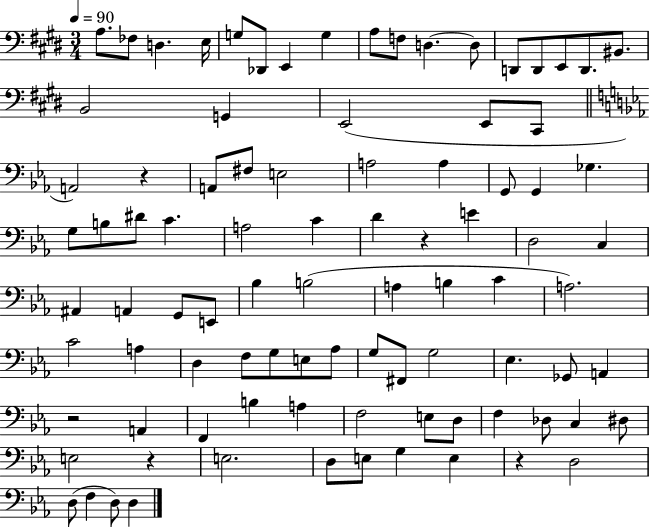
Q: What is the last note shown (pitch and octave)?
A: D3